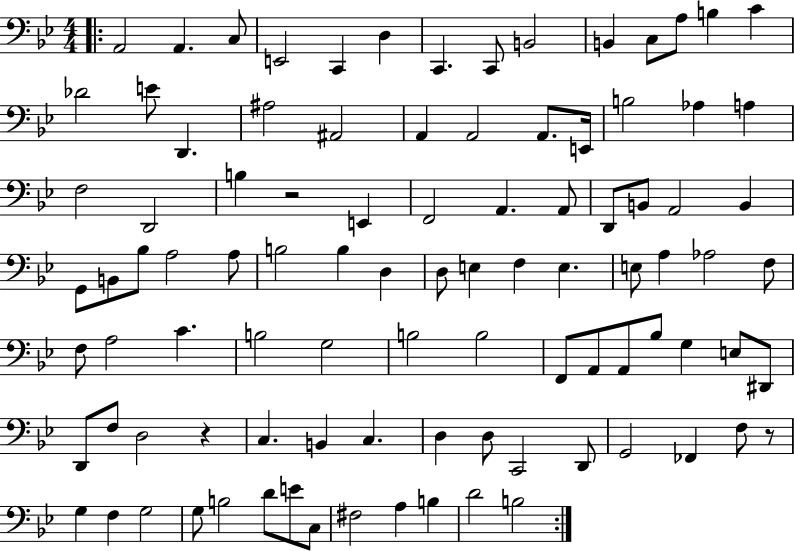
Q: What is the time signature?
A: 4/4